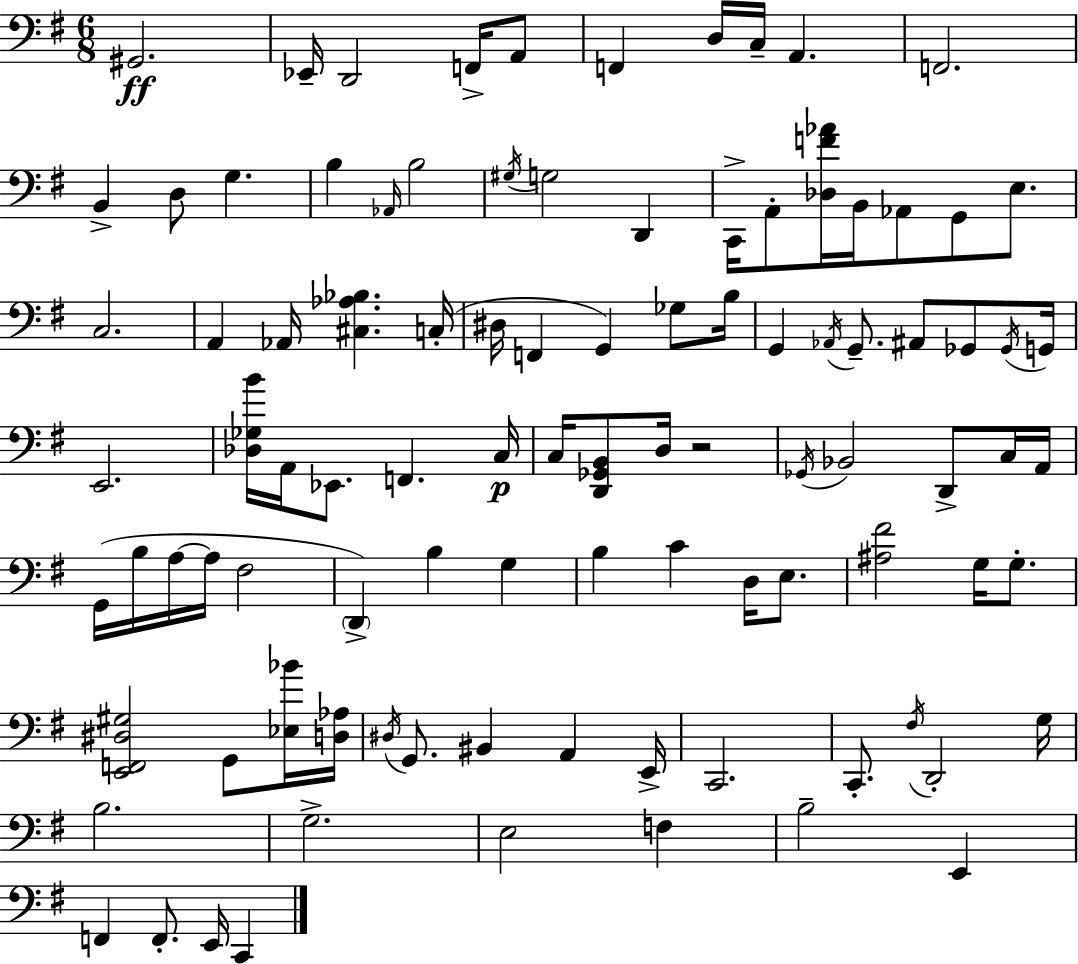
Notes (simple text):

G#2/h. Eb2/s D2/h F2/s A2/e F2/q D3/s C3/s A2/q. F2/h. B2/q D3/e G3/q. B3/q {Ab2/s} B3/h {G#3/s} G3/h D2/q C2/s A2/e [Db3,F4,Ab4]/s B2/s Ab2/e G2/e E3/e. C3/h. A2/q Ab2/s [C#3,Ab3,Bb3]/q. C3/s D#3/s F2/q G2/q Gb3/e B3/s G2/q {Ab2/s} G2/e. A#2/e Gb2/e {Gb2/s} G2/s E2/h. [Db3,Gb3,B4]/s A2/s Eb2/e. F2/q. C3/s C3/s [D2,Gb2,B2]/e D3/s R/h {Gb2/s} Bb2/h D2/e C3/s A2/s G2/s B3/s A3/s A3/s F#3/h D2/q B3/q G3/q B3/q C4/q D3/s E3/e. [A#3,F#4]/h G3/s G3/e. [E2,F2,D#3,G#3]/h G2/e [Eb3,Bb4]/s [D3,Ab3]/s {D#3/s} G2/e. B#2/q A2/q E2/s C2/h. C2/e. {F#3/s} D2/h G3/s B3/h. G3/h. E3/h F3/q B3/h E2/q F2/q F2/e. E2/s C2/q